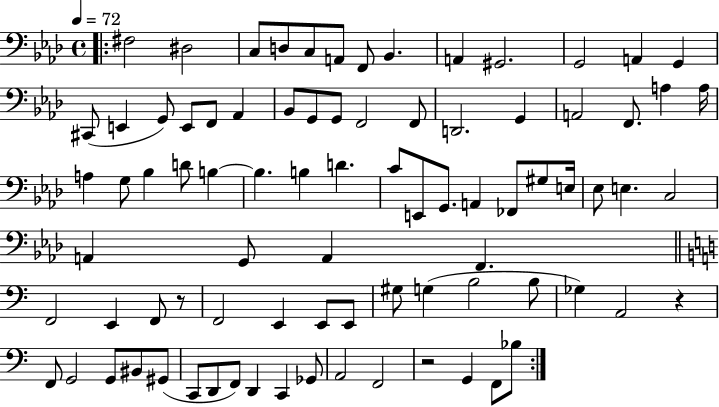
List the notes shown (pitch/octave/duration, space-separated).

F#3/h D#3/h C3/e D3/e C3/e A2/e F2/e Bb2/q. A2/q G#2/h. G2/h A2/q G2/q C#2/e E2/q G2/e E2/e F2/e Ab2/q Bb2/e G2/e G2/e F2/h F2/e D2/h. G2/q A2/h F2/e. A3/q A3/s A3/q G3/e Bb3/q D4/e B3/q B3/q. B3/q D4/q. C4/e E2/e G2/e. A2/q Fb2/e G#3/e E3/s Eb3/e E3/q. C3/h A2/q G2/e A2/q F2/q. F2/h E2/q F2/e R/e F2/h E2/q E2/e E2/e G#3/e G3/q B3/h B3/e Gb3/q A2/h R/q F2/e G2/h G2/e B#2/e G#2/e C2/e D2/e F2/e D2/q C2/q Gb2/e A2/h F2/h R/h G2/q F2/e Bb3/e